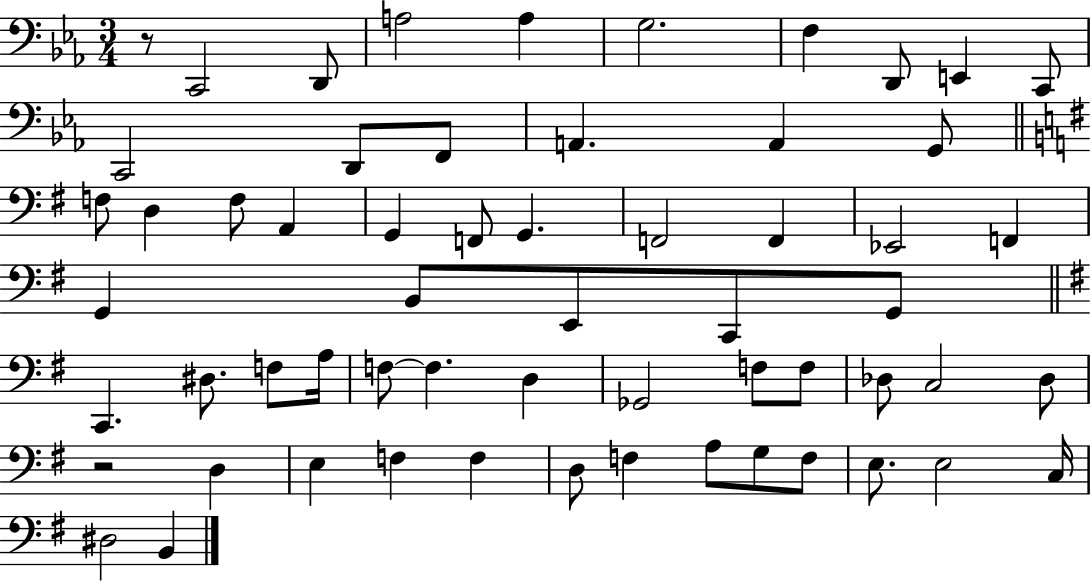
X:1
T:
M:3/4
L:1/8
K:Eb clef=bass
z C,,4 D,, | =A,4 =A,2 | G,6 | F,2 D,, =E,,2 C,, |
C,,4 D,, F,, | =A,,3 =A,,2 G,, ||
K:G clef=bass
=F, D,2 =F, A,,2 | G,,2 =F,, G,,3 | =F,,4 =F,,2 | _E,,4 =F,,2 |
G,,2 B,, E,, C,, G,, ||
K:Em clef=bass
C,,3 ^D,3/2 =F, A,/2 | =F,- =F,3 D,2 | _G,,4 =F, =F, | _D, C,4 _D, |
z4 D,2 | E,2 =F,2 =F,2 | D, =F,2 A, G, =F, | E,3/2 E,4 C,/2 |
^D,4 B,,2 |]